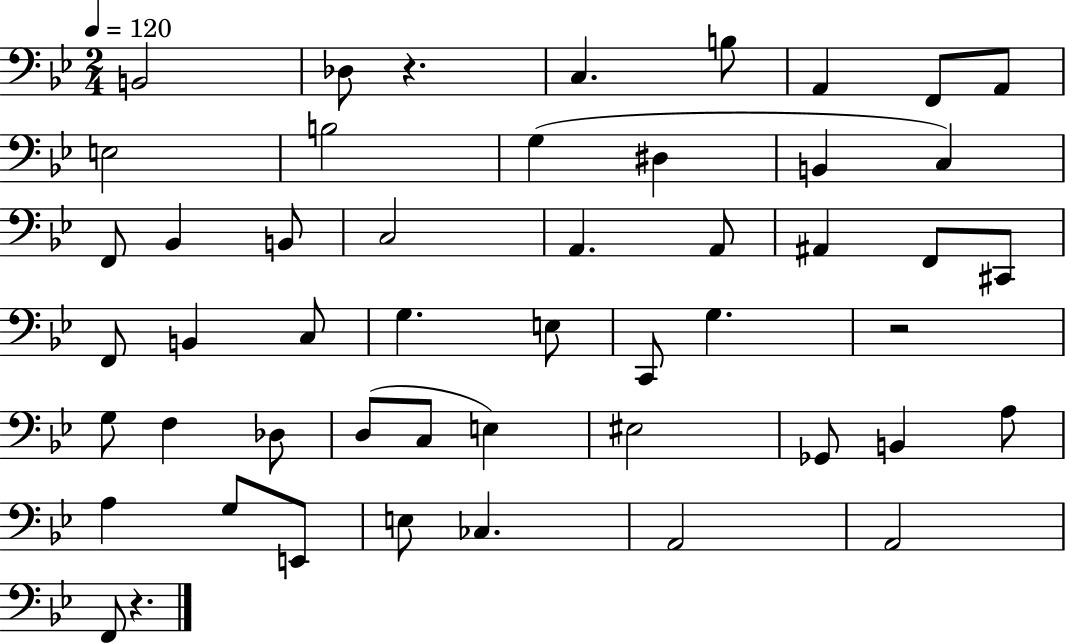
B2/h Db3/e R/q. C3/q. B3/e A2/q F2/e A2/e E3/h B3/h G3/q D#3/q B2/q C3/q F2/e Bb2/q B2/e C3/h A2/q. A2/e A#2/q F2/e C#2/e F2/e B2/q C3/e G3/q. E3/e C2/e G3/q. R/h G3/e F3/q Db3/e D3/e C3/e E3/q E#3/h Gb2/e B2/q A3/e A3/q G3/e E2/e E3/e Cb3/q. A2/h A2/h F2/e R/q.